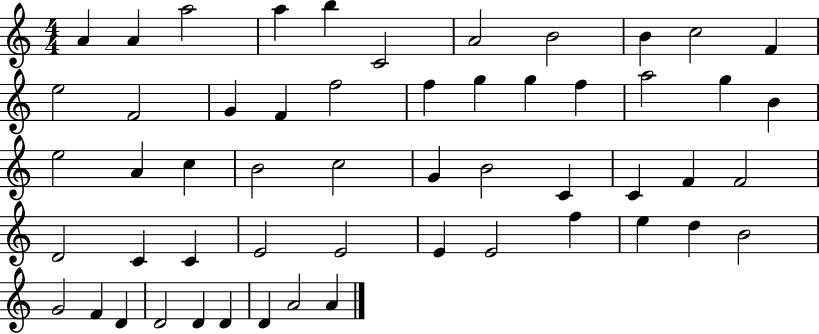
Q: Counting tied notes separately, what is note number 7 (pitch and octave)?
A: A4